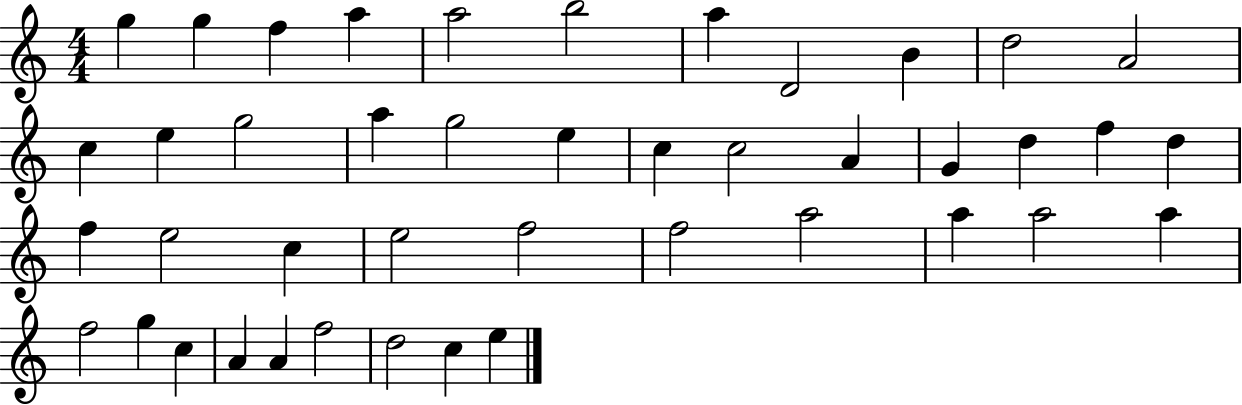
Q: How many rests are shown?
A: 0